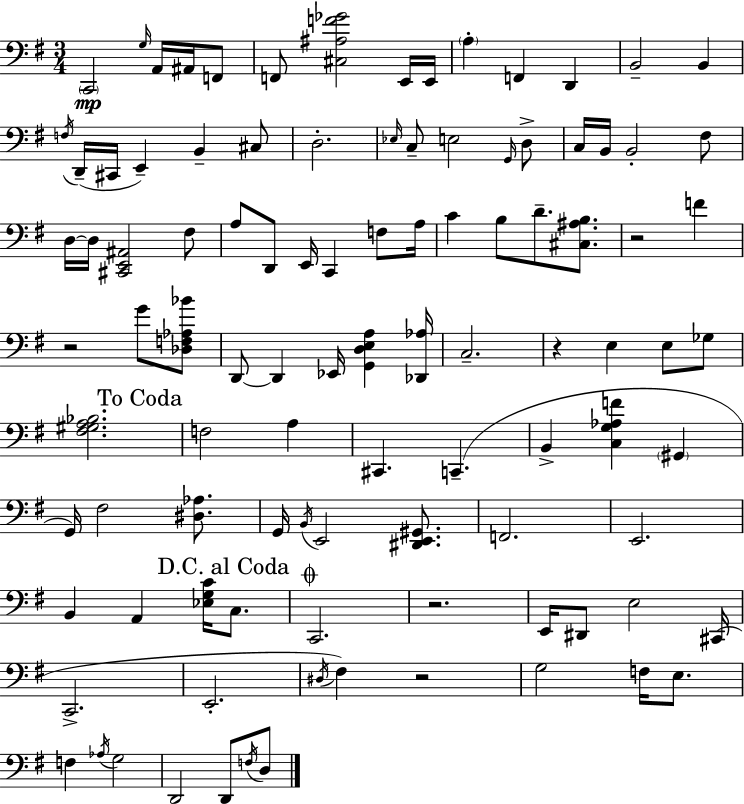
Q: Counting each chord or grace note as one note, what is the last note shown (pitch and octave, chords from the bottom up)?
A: D3